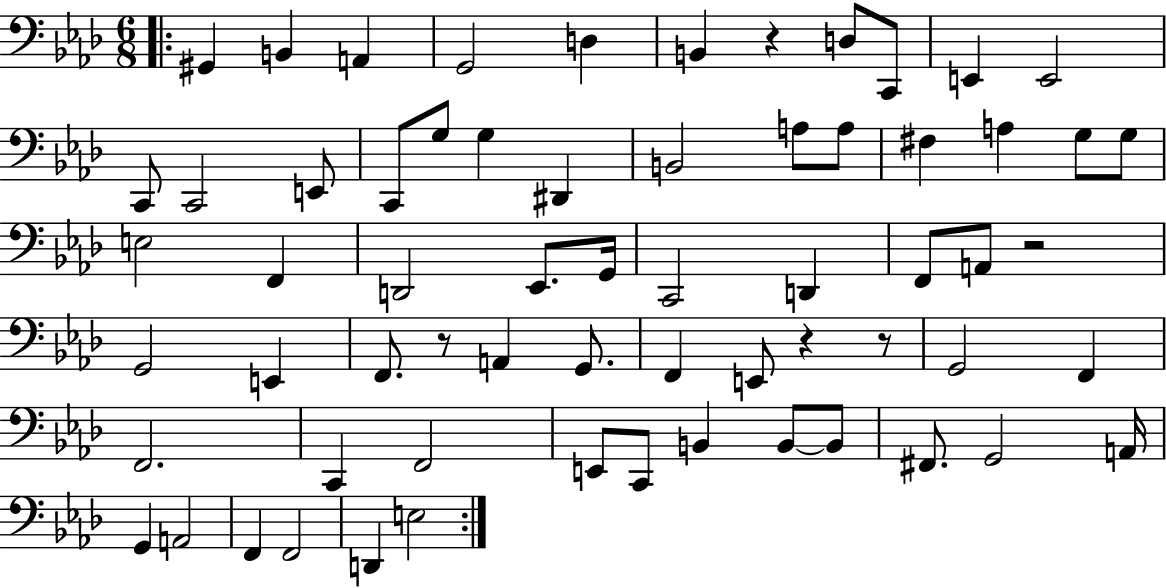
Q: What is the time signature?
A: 6/8